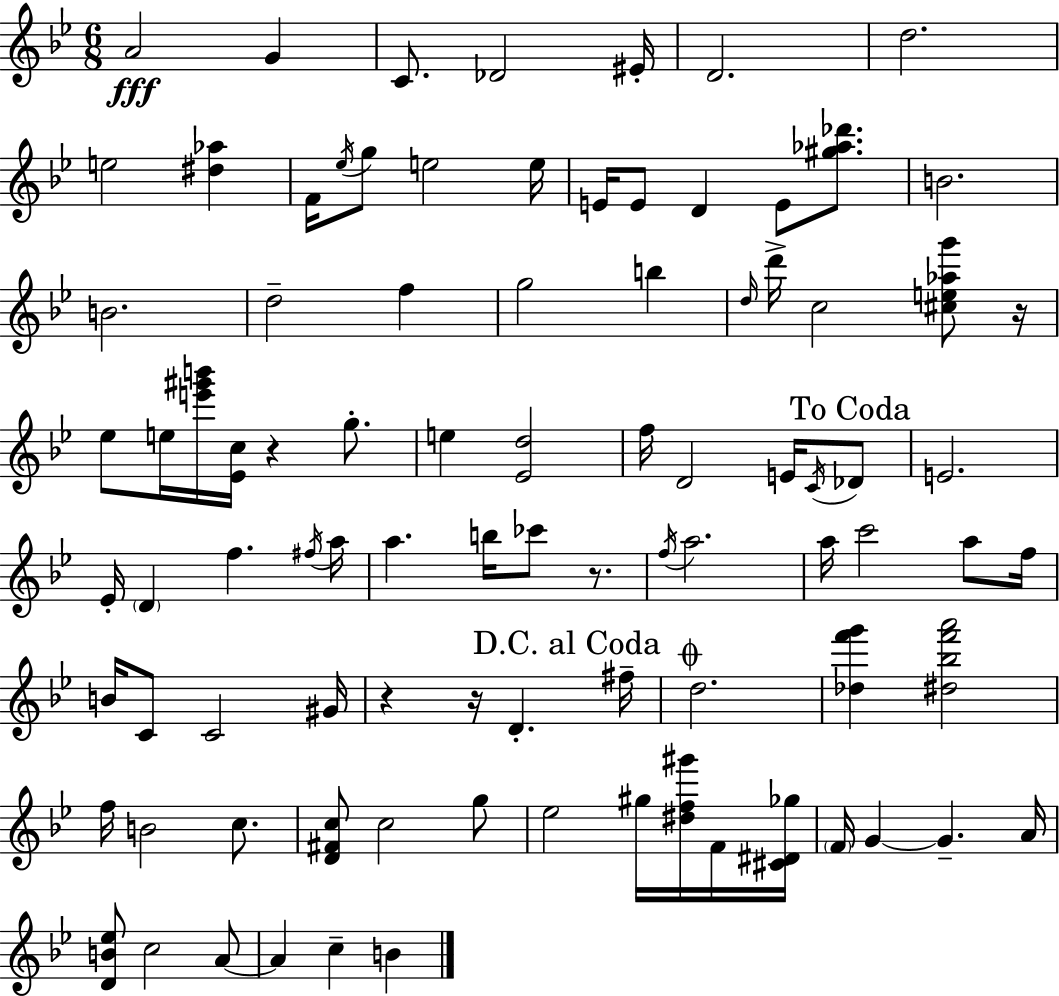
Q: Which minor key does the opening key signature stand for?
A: G minor